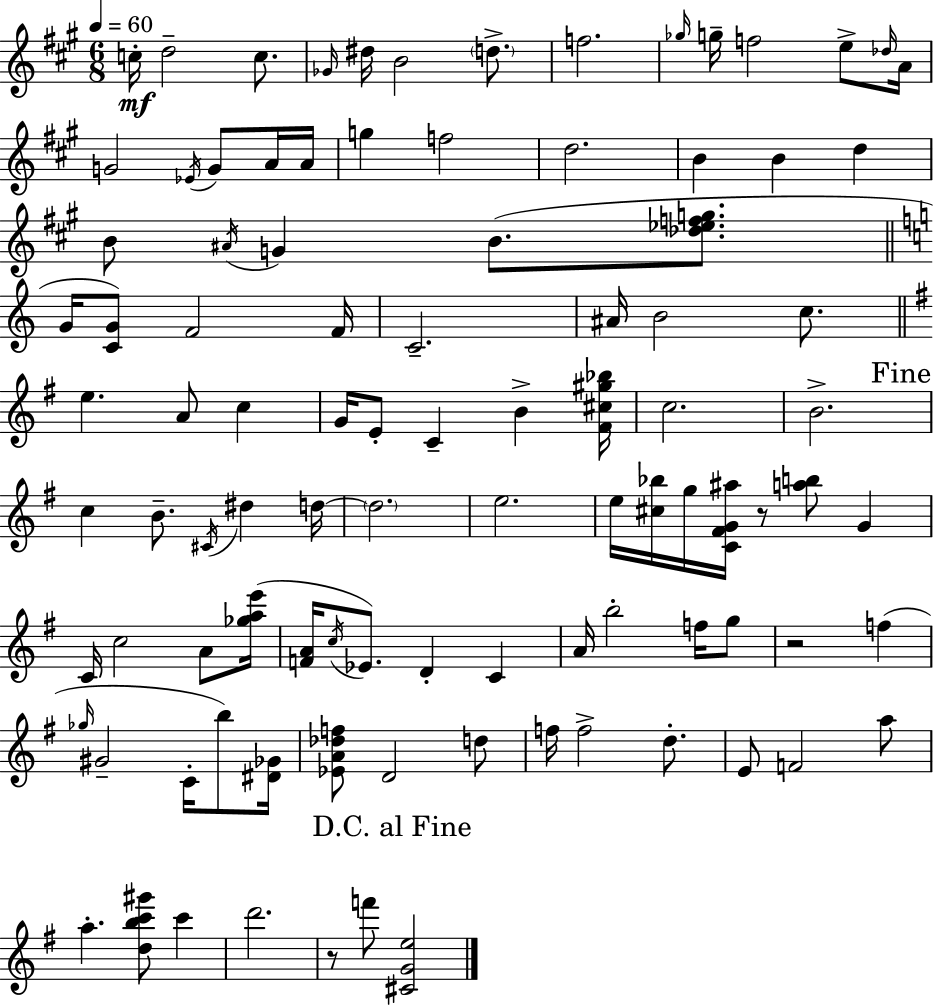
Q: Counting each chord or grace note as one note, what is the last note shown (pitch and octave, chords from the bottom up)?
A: [C#4,G4,E5]